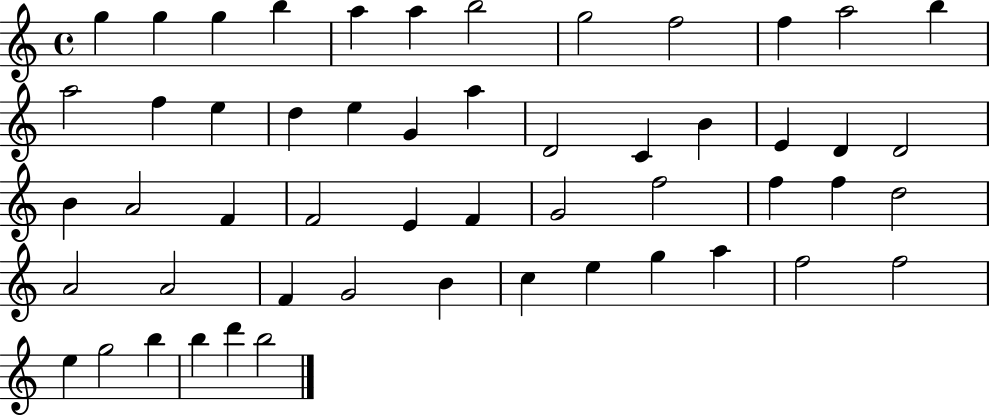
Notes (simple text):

G5/q G5/q G5/q B5/q A5/q A5/q B5/h G5/h F5/h F5/q A5/h B5/q A5/h F5/q E5/q D5/q E5/q G4/q A5/q D4/h C4/q B4/q E4/q D4/q D4/h B4/q A4/h F4/q F4/h E4/q F4/q G4/h F5/h F5/q F5/q D5/h A4/h A4/h F4/q G4/h B4/q C5/q E5/q G5/q A5/q F5/h F5/h E5/q G5/h B5/q B5/q D6/q B5/h